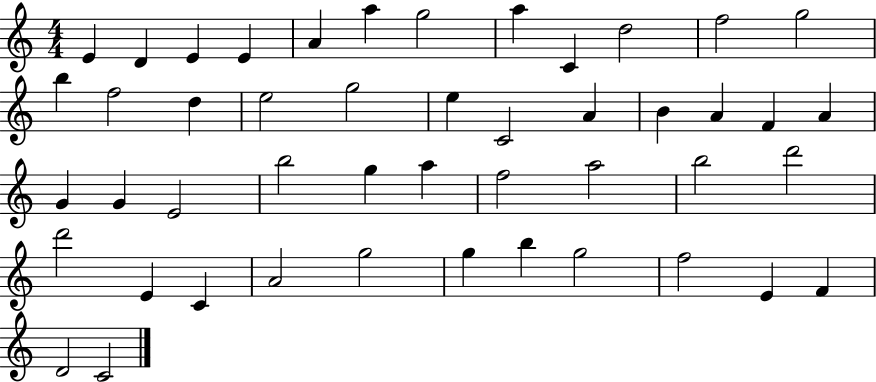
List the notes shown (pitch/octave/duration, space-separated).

E4/q D4/q E4/q E4/q A4/q A5/q G5/h A5/q C4/q D5/h F5/h G5/h B5/q F5/h D5/q E5/h G5/h E5/q C4/h A4/q B4/q A4/q F4/q A4/q G4/q G4/q E4/h B5/h G5/q A5/q F5/h A5/h B5/h D6/h D6/h E4/q C4/q A4/h G5/h G5/q B5/q G5/h F5/h E4/q F4/q D4/h C4/h